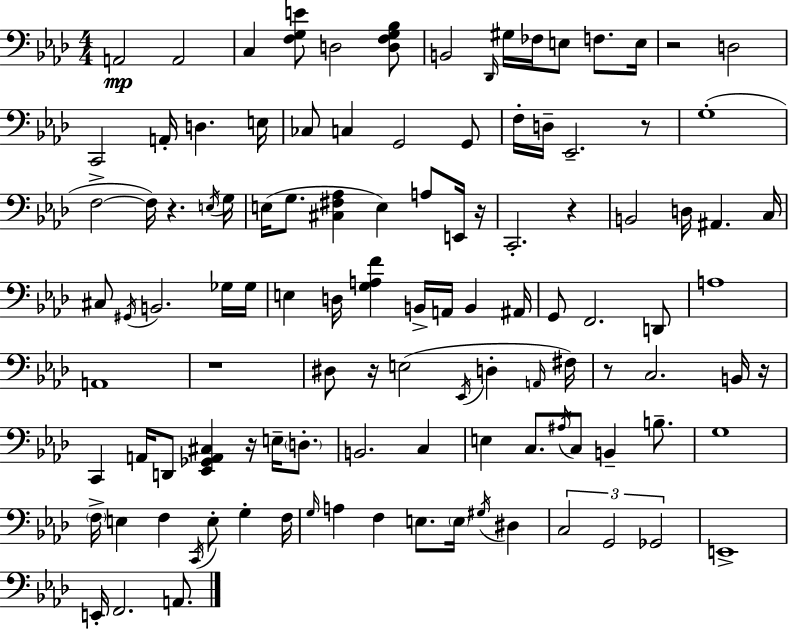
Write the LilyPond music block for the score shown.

{
  \clef bass
  \numericTimeSignature
  \time 4/4
  \key aes \major
  a,2\mp a,2 | c4 <f g e'>8 d2 <d f g bes>8 | b,2 \grace { des,16 } gis16 fes16 e8 f8. e16 | r2 d2 | \break c,2 a,16-. d4. e16 | ces8 c4 g,2 g,8 | f16-. d16-- ees,2.-- r8 | g1-.( | \break f2->~ f16) r4. \acciaccatura { e16 } g16 | e16( g8. <cis fis aes>4 e4) a8 e,16 r16 | c,2.-. r4 | b,2 d16 ais,4. c16 | \break cis8 \acciaccatura { gis,16 } b,2. ges16 ges16 | e4 d16 <g a f'>4 b,16-> a,16 b,4 ais,16 | g,8 f,2. d,8 | a1 | \break a,1 | r1 | dis8 r16 e2( \acciaccatura { ees,16 } d4-. \grace { a,16 }) fis16 | r8 c2. b,16 r16 | \break c,4 a,16 d,8 <ees, ges, a, cis>4 r16 e16-- \parenthesize d8.-. | b,2. c4 | e4 c8. \acciaccatura { ais16 } c8 b,4-- b8.-- | g1 | \break \parenthesize f16-> e4 f4 \acciaccatura { c,16 } e8-. g4-. f16 | \grace { g16 } a4 f4 e8. \parenthesize e16 \acciaccatura { gis16 } dis4 | \tuplet 3/2 { c2 g,2 ges,2 } | e,1-> | \break e,16-. f,2. a,8. | \bar "|."
}